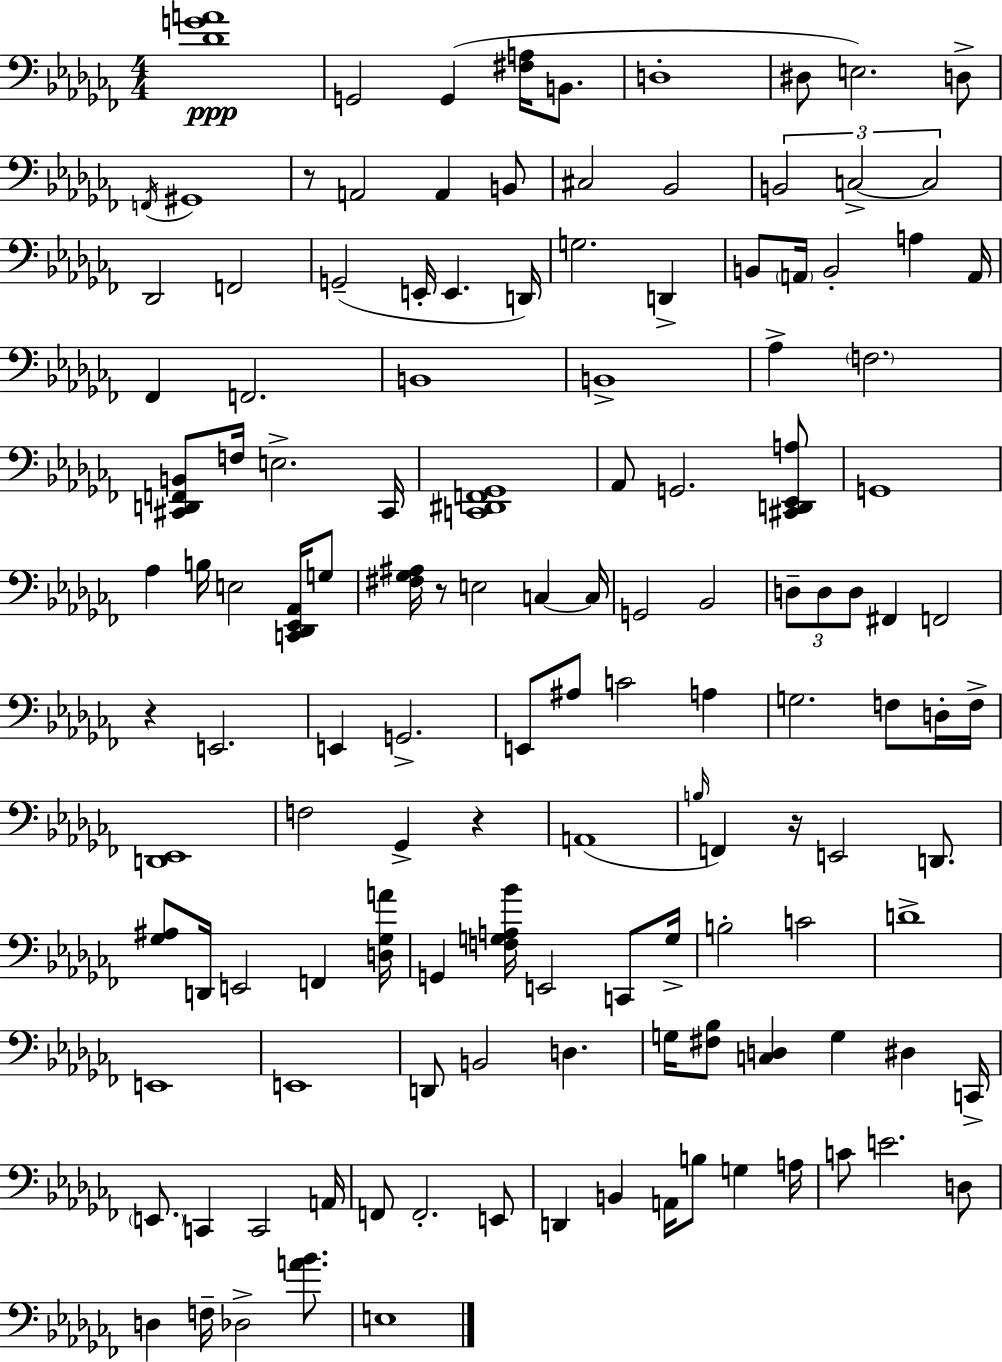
{
  \clef bass
  \numericTimeSignature
  \time 4/4
  \key aes \minor
  <des' g' a'>1\ppp | g,2 g,4( <fis a>16 b,8. | d1-. | dis8 e2.) d8-> | \break \acciaccatura { f,16 } gis,1 | r8 a,2 a,4 b,8 | cis2 bes,2 | \tuplet 3/2 { b,2 c2->~ c2 } | \break des,2 f,2 | g,2--( e,16-. e,4. d,16) | g2. d,4-> | b,8 \parenthesize a,16 b,2-. a4 a,16 | \break fes,4 f,2. | b,1 | b,1-> | aes4-> \parenthesize f2. | \break <cis, d, f, b,>8 f16 e2.-> cis,16 | <c, dis, f, ges,>1 | aes,8 g,2. <cis, d, ees, a>8 | g,1 | \break aes4 b16 e2 <c, des, ees, aes,>16 g8 | <fis ges ais>16 r8 e2 c4~ c16 | g,2 bes,2 | \tuplet 3/2 { d8-- d8 d8 } fis,4 f,2 | \break r4 e,2. | e,4 g,2.-> | e,8 ais8 c'2 a4 | g2. f8 d16-. f16-> | \break <d, ees,>1 | f2 ges,4-> r4 | a,1( | \grace { b16 } f,4) r16 e,2 d,8. | \break <ges ais>8 d,16 e,2 f,4 <d ges a'>16 | g,4 <f g a bes'>16 e,2 c,8 g16-> | b2-. c'2 | d'1-> | \break e,1 | e,1 | d,8 b,2 d4. | g16 <fis bes>8 <c d>4 g4 dis4 c,16-> | \break \parenthesize e,8. c,4 c,2 a,16 | f,8 f,2.-. e,8 | d,4 b,4 a,16 b8 g4 a16 | c'8 e'2. d8 | \break d4 f16-- des2-> <a' bes'>8. | e1 | \bar "|."
}